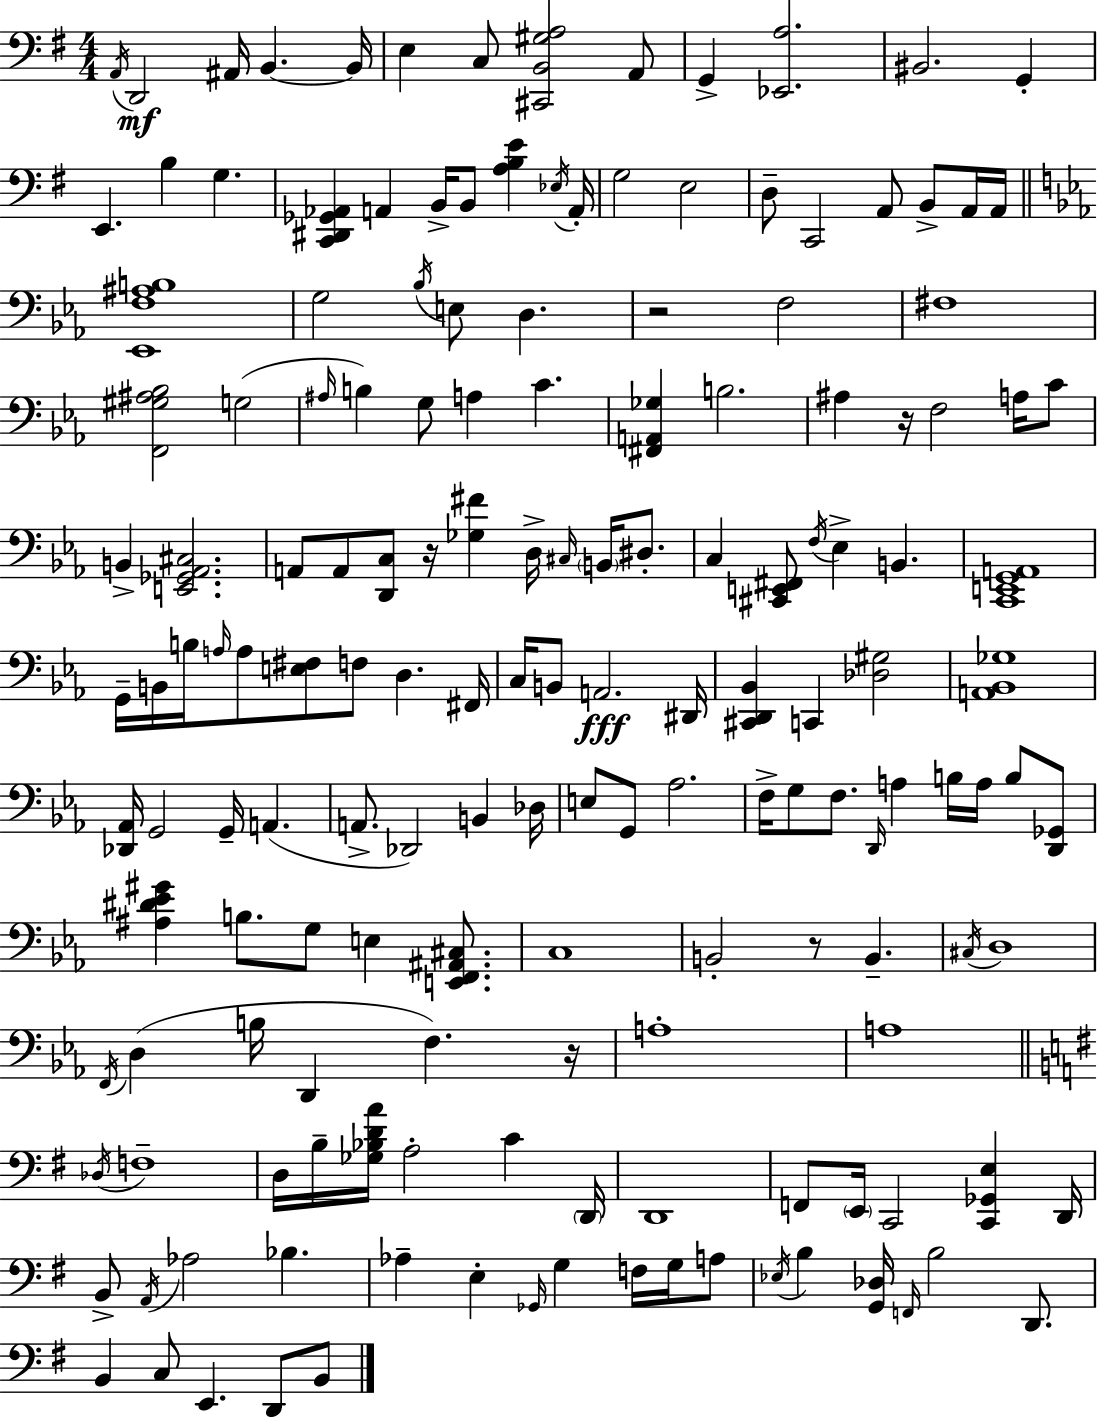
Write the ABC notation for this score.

X:1
T:
M:4/4
L:1/8
K:G clef=bass
{/A,,/2} !mf!D,,4 ^A,,/2 B,,3- B,,/2 | E,2 C, [^C,,B,,^G,A,]4 A,, | !accent!G,,2 [_E,,A,]6 | ^B,,6 .G,,2 |
E,,3 B,2 G,3 | [C,,^D,,_G,,_A,,]2 =A,,2 !accent!B,,/2 B,, [=A,B,E]2 {/_E,/2} .=A,,/2 | G,4 E,4 | !tenuto!D, C,,4 A,, !accent!B,, A,,/2 A,,/2 ||
K:Eb clef=bass
[E,,F,^A,=B,]8 | G,4 {/B,/2} =E, D,3 | z4 F,4 | ^F,8 |
[F,,^G,^A,B,]4 (=G,4 | {^A,/2} =B,2) G, =A,2 C3 | [^F,,=A,,_G,]2 =B,6 | ^A,2 z/2 F,4 =A,/2 C |
!accent!=B,,2 [=E,,_G,,A,,^C,]6 | =A,, =A,, [D,,C,] z/2 [_G,^F]2 !accent!D,/2 {^C,/2} =B,,/2 .^D,3/2 | C,2 [^C,,=E,,^F,,] {/=F,/2} !accent!_E,2 =B,,3 | [C,,=E,,G,,=A,,]8 |
!tenuto!G,,/2 =B,,/2 =B,/2 {=A,/2} =A, [=E,^F,] =F, D,3 ^F,,/2 | C,/2 =B,, !fff!=A,,6 ^D,,/2 | [^C,,D,,B,,]2 =C,,2 [_D,^G,]4 | [=A,,B,,_G,]8 |
[_D,,A,,]/2 G,,4 !tenuto!G,,/2 (=A,,3 | !accent!=A,,3/2 _D,,4) =B,,2 _D,/2 | =E, G,, A,6 | !accent!F,/2 G, F,3/2 {D,,/2} =A,2 =B,/2 =A,/2 =B, [D,,_G,,] |
[^A,^DE^G]2 =B,3/2 =G, =E,2 [=E,,F,,^A,,^C,]3/2 | C,8 | .=B,,4 z !tenuto!=B,,3 | {/^C,/2} D,8 |
{/F,,/2} (D,2 =B,/2 D,,2 F,3) z/2 | .=A,8 | =A,8 ||
K:G clef=bass
{/_D,/2} !tenuto!=F,8 | D,/2 !tenuto!B,/2 [_G,_B,DA]/2 .A,4 C2 D,,/2 | D,,8 | =F,, E,,/2 C,,4 [C,,_G,,E,]2 D,,/2 |
!accent!B,, {/A,,/2} _A,4 _B,3 | !tenuto!_A,2 .E,2 {_G,,/2} =G,2 =F,/2 =G,/2 =A, | {/_E,/2} B,2 [G,,_D,]/2 {=F,,/2} B,4 =D,,3/2 | B,,2 C, E,,3 D,, B,, |]